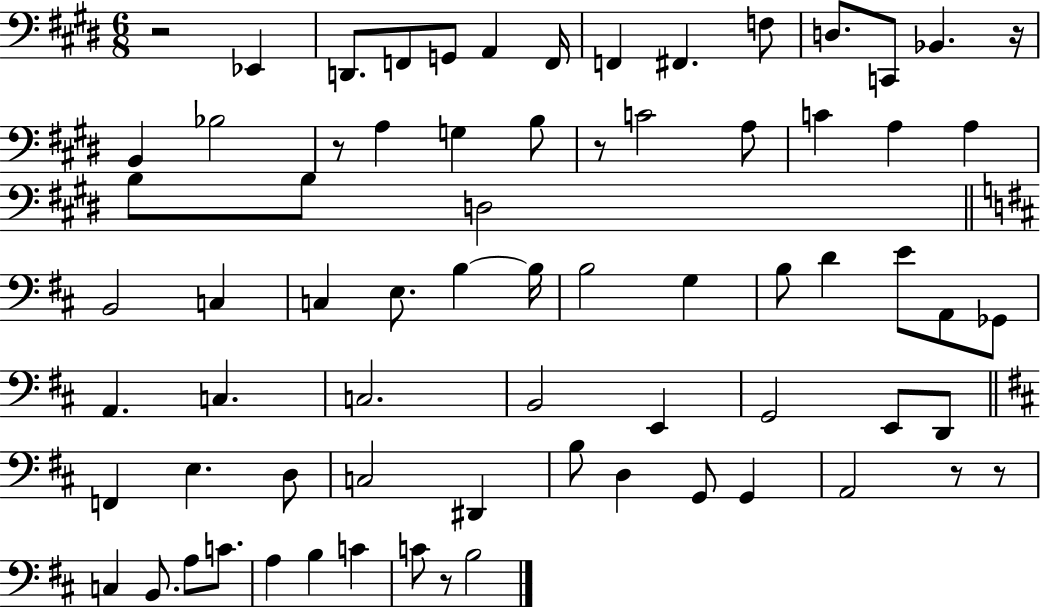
X:1
T:
M:6/8
L:1/8
K:E clef=bass
z4 _E,,2 | =D,,3/2 =F,, =G,, A,,2 =F,,/2 | =F,,2 ^F,,3 =F, | =D,3/2 =C,, _B,,3 z/2 |
B,,2 _B,4 | z A,2 =G,2 B, | z =C4 A, | =C2 A,2 A,2 |
B, B, =D,4 ||
K:Bm clef=bass
B,,4 =C,2 | =C,2 E,3/2 B,2- B,/2 | B,4 G,2 | B, D2 E A,, _G,, |
A,,3 =C,3 | =C,6 | B,,4 E,,2 | G,,4 E,, D,, ||
K:D clef=bass
=F,,2 E,3 D, | =C,4 ^D,,2 | B, D,2 G,, G,,2 | A,,4 z z |
=C,2 B,,3/2 A, =C3/2 | A,2 B,2 =C2 | =C z B,4 |]